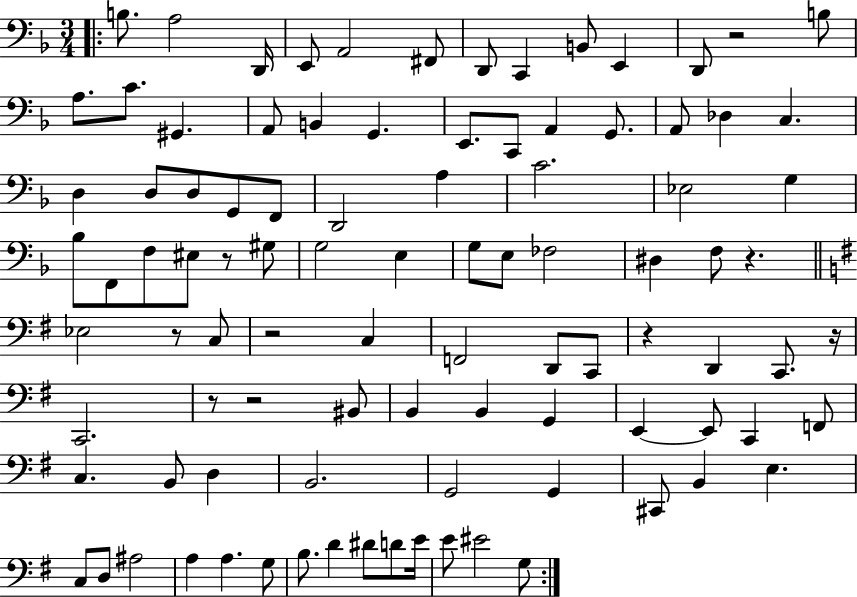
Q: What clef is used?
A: bass